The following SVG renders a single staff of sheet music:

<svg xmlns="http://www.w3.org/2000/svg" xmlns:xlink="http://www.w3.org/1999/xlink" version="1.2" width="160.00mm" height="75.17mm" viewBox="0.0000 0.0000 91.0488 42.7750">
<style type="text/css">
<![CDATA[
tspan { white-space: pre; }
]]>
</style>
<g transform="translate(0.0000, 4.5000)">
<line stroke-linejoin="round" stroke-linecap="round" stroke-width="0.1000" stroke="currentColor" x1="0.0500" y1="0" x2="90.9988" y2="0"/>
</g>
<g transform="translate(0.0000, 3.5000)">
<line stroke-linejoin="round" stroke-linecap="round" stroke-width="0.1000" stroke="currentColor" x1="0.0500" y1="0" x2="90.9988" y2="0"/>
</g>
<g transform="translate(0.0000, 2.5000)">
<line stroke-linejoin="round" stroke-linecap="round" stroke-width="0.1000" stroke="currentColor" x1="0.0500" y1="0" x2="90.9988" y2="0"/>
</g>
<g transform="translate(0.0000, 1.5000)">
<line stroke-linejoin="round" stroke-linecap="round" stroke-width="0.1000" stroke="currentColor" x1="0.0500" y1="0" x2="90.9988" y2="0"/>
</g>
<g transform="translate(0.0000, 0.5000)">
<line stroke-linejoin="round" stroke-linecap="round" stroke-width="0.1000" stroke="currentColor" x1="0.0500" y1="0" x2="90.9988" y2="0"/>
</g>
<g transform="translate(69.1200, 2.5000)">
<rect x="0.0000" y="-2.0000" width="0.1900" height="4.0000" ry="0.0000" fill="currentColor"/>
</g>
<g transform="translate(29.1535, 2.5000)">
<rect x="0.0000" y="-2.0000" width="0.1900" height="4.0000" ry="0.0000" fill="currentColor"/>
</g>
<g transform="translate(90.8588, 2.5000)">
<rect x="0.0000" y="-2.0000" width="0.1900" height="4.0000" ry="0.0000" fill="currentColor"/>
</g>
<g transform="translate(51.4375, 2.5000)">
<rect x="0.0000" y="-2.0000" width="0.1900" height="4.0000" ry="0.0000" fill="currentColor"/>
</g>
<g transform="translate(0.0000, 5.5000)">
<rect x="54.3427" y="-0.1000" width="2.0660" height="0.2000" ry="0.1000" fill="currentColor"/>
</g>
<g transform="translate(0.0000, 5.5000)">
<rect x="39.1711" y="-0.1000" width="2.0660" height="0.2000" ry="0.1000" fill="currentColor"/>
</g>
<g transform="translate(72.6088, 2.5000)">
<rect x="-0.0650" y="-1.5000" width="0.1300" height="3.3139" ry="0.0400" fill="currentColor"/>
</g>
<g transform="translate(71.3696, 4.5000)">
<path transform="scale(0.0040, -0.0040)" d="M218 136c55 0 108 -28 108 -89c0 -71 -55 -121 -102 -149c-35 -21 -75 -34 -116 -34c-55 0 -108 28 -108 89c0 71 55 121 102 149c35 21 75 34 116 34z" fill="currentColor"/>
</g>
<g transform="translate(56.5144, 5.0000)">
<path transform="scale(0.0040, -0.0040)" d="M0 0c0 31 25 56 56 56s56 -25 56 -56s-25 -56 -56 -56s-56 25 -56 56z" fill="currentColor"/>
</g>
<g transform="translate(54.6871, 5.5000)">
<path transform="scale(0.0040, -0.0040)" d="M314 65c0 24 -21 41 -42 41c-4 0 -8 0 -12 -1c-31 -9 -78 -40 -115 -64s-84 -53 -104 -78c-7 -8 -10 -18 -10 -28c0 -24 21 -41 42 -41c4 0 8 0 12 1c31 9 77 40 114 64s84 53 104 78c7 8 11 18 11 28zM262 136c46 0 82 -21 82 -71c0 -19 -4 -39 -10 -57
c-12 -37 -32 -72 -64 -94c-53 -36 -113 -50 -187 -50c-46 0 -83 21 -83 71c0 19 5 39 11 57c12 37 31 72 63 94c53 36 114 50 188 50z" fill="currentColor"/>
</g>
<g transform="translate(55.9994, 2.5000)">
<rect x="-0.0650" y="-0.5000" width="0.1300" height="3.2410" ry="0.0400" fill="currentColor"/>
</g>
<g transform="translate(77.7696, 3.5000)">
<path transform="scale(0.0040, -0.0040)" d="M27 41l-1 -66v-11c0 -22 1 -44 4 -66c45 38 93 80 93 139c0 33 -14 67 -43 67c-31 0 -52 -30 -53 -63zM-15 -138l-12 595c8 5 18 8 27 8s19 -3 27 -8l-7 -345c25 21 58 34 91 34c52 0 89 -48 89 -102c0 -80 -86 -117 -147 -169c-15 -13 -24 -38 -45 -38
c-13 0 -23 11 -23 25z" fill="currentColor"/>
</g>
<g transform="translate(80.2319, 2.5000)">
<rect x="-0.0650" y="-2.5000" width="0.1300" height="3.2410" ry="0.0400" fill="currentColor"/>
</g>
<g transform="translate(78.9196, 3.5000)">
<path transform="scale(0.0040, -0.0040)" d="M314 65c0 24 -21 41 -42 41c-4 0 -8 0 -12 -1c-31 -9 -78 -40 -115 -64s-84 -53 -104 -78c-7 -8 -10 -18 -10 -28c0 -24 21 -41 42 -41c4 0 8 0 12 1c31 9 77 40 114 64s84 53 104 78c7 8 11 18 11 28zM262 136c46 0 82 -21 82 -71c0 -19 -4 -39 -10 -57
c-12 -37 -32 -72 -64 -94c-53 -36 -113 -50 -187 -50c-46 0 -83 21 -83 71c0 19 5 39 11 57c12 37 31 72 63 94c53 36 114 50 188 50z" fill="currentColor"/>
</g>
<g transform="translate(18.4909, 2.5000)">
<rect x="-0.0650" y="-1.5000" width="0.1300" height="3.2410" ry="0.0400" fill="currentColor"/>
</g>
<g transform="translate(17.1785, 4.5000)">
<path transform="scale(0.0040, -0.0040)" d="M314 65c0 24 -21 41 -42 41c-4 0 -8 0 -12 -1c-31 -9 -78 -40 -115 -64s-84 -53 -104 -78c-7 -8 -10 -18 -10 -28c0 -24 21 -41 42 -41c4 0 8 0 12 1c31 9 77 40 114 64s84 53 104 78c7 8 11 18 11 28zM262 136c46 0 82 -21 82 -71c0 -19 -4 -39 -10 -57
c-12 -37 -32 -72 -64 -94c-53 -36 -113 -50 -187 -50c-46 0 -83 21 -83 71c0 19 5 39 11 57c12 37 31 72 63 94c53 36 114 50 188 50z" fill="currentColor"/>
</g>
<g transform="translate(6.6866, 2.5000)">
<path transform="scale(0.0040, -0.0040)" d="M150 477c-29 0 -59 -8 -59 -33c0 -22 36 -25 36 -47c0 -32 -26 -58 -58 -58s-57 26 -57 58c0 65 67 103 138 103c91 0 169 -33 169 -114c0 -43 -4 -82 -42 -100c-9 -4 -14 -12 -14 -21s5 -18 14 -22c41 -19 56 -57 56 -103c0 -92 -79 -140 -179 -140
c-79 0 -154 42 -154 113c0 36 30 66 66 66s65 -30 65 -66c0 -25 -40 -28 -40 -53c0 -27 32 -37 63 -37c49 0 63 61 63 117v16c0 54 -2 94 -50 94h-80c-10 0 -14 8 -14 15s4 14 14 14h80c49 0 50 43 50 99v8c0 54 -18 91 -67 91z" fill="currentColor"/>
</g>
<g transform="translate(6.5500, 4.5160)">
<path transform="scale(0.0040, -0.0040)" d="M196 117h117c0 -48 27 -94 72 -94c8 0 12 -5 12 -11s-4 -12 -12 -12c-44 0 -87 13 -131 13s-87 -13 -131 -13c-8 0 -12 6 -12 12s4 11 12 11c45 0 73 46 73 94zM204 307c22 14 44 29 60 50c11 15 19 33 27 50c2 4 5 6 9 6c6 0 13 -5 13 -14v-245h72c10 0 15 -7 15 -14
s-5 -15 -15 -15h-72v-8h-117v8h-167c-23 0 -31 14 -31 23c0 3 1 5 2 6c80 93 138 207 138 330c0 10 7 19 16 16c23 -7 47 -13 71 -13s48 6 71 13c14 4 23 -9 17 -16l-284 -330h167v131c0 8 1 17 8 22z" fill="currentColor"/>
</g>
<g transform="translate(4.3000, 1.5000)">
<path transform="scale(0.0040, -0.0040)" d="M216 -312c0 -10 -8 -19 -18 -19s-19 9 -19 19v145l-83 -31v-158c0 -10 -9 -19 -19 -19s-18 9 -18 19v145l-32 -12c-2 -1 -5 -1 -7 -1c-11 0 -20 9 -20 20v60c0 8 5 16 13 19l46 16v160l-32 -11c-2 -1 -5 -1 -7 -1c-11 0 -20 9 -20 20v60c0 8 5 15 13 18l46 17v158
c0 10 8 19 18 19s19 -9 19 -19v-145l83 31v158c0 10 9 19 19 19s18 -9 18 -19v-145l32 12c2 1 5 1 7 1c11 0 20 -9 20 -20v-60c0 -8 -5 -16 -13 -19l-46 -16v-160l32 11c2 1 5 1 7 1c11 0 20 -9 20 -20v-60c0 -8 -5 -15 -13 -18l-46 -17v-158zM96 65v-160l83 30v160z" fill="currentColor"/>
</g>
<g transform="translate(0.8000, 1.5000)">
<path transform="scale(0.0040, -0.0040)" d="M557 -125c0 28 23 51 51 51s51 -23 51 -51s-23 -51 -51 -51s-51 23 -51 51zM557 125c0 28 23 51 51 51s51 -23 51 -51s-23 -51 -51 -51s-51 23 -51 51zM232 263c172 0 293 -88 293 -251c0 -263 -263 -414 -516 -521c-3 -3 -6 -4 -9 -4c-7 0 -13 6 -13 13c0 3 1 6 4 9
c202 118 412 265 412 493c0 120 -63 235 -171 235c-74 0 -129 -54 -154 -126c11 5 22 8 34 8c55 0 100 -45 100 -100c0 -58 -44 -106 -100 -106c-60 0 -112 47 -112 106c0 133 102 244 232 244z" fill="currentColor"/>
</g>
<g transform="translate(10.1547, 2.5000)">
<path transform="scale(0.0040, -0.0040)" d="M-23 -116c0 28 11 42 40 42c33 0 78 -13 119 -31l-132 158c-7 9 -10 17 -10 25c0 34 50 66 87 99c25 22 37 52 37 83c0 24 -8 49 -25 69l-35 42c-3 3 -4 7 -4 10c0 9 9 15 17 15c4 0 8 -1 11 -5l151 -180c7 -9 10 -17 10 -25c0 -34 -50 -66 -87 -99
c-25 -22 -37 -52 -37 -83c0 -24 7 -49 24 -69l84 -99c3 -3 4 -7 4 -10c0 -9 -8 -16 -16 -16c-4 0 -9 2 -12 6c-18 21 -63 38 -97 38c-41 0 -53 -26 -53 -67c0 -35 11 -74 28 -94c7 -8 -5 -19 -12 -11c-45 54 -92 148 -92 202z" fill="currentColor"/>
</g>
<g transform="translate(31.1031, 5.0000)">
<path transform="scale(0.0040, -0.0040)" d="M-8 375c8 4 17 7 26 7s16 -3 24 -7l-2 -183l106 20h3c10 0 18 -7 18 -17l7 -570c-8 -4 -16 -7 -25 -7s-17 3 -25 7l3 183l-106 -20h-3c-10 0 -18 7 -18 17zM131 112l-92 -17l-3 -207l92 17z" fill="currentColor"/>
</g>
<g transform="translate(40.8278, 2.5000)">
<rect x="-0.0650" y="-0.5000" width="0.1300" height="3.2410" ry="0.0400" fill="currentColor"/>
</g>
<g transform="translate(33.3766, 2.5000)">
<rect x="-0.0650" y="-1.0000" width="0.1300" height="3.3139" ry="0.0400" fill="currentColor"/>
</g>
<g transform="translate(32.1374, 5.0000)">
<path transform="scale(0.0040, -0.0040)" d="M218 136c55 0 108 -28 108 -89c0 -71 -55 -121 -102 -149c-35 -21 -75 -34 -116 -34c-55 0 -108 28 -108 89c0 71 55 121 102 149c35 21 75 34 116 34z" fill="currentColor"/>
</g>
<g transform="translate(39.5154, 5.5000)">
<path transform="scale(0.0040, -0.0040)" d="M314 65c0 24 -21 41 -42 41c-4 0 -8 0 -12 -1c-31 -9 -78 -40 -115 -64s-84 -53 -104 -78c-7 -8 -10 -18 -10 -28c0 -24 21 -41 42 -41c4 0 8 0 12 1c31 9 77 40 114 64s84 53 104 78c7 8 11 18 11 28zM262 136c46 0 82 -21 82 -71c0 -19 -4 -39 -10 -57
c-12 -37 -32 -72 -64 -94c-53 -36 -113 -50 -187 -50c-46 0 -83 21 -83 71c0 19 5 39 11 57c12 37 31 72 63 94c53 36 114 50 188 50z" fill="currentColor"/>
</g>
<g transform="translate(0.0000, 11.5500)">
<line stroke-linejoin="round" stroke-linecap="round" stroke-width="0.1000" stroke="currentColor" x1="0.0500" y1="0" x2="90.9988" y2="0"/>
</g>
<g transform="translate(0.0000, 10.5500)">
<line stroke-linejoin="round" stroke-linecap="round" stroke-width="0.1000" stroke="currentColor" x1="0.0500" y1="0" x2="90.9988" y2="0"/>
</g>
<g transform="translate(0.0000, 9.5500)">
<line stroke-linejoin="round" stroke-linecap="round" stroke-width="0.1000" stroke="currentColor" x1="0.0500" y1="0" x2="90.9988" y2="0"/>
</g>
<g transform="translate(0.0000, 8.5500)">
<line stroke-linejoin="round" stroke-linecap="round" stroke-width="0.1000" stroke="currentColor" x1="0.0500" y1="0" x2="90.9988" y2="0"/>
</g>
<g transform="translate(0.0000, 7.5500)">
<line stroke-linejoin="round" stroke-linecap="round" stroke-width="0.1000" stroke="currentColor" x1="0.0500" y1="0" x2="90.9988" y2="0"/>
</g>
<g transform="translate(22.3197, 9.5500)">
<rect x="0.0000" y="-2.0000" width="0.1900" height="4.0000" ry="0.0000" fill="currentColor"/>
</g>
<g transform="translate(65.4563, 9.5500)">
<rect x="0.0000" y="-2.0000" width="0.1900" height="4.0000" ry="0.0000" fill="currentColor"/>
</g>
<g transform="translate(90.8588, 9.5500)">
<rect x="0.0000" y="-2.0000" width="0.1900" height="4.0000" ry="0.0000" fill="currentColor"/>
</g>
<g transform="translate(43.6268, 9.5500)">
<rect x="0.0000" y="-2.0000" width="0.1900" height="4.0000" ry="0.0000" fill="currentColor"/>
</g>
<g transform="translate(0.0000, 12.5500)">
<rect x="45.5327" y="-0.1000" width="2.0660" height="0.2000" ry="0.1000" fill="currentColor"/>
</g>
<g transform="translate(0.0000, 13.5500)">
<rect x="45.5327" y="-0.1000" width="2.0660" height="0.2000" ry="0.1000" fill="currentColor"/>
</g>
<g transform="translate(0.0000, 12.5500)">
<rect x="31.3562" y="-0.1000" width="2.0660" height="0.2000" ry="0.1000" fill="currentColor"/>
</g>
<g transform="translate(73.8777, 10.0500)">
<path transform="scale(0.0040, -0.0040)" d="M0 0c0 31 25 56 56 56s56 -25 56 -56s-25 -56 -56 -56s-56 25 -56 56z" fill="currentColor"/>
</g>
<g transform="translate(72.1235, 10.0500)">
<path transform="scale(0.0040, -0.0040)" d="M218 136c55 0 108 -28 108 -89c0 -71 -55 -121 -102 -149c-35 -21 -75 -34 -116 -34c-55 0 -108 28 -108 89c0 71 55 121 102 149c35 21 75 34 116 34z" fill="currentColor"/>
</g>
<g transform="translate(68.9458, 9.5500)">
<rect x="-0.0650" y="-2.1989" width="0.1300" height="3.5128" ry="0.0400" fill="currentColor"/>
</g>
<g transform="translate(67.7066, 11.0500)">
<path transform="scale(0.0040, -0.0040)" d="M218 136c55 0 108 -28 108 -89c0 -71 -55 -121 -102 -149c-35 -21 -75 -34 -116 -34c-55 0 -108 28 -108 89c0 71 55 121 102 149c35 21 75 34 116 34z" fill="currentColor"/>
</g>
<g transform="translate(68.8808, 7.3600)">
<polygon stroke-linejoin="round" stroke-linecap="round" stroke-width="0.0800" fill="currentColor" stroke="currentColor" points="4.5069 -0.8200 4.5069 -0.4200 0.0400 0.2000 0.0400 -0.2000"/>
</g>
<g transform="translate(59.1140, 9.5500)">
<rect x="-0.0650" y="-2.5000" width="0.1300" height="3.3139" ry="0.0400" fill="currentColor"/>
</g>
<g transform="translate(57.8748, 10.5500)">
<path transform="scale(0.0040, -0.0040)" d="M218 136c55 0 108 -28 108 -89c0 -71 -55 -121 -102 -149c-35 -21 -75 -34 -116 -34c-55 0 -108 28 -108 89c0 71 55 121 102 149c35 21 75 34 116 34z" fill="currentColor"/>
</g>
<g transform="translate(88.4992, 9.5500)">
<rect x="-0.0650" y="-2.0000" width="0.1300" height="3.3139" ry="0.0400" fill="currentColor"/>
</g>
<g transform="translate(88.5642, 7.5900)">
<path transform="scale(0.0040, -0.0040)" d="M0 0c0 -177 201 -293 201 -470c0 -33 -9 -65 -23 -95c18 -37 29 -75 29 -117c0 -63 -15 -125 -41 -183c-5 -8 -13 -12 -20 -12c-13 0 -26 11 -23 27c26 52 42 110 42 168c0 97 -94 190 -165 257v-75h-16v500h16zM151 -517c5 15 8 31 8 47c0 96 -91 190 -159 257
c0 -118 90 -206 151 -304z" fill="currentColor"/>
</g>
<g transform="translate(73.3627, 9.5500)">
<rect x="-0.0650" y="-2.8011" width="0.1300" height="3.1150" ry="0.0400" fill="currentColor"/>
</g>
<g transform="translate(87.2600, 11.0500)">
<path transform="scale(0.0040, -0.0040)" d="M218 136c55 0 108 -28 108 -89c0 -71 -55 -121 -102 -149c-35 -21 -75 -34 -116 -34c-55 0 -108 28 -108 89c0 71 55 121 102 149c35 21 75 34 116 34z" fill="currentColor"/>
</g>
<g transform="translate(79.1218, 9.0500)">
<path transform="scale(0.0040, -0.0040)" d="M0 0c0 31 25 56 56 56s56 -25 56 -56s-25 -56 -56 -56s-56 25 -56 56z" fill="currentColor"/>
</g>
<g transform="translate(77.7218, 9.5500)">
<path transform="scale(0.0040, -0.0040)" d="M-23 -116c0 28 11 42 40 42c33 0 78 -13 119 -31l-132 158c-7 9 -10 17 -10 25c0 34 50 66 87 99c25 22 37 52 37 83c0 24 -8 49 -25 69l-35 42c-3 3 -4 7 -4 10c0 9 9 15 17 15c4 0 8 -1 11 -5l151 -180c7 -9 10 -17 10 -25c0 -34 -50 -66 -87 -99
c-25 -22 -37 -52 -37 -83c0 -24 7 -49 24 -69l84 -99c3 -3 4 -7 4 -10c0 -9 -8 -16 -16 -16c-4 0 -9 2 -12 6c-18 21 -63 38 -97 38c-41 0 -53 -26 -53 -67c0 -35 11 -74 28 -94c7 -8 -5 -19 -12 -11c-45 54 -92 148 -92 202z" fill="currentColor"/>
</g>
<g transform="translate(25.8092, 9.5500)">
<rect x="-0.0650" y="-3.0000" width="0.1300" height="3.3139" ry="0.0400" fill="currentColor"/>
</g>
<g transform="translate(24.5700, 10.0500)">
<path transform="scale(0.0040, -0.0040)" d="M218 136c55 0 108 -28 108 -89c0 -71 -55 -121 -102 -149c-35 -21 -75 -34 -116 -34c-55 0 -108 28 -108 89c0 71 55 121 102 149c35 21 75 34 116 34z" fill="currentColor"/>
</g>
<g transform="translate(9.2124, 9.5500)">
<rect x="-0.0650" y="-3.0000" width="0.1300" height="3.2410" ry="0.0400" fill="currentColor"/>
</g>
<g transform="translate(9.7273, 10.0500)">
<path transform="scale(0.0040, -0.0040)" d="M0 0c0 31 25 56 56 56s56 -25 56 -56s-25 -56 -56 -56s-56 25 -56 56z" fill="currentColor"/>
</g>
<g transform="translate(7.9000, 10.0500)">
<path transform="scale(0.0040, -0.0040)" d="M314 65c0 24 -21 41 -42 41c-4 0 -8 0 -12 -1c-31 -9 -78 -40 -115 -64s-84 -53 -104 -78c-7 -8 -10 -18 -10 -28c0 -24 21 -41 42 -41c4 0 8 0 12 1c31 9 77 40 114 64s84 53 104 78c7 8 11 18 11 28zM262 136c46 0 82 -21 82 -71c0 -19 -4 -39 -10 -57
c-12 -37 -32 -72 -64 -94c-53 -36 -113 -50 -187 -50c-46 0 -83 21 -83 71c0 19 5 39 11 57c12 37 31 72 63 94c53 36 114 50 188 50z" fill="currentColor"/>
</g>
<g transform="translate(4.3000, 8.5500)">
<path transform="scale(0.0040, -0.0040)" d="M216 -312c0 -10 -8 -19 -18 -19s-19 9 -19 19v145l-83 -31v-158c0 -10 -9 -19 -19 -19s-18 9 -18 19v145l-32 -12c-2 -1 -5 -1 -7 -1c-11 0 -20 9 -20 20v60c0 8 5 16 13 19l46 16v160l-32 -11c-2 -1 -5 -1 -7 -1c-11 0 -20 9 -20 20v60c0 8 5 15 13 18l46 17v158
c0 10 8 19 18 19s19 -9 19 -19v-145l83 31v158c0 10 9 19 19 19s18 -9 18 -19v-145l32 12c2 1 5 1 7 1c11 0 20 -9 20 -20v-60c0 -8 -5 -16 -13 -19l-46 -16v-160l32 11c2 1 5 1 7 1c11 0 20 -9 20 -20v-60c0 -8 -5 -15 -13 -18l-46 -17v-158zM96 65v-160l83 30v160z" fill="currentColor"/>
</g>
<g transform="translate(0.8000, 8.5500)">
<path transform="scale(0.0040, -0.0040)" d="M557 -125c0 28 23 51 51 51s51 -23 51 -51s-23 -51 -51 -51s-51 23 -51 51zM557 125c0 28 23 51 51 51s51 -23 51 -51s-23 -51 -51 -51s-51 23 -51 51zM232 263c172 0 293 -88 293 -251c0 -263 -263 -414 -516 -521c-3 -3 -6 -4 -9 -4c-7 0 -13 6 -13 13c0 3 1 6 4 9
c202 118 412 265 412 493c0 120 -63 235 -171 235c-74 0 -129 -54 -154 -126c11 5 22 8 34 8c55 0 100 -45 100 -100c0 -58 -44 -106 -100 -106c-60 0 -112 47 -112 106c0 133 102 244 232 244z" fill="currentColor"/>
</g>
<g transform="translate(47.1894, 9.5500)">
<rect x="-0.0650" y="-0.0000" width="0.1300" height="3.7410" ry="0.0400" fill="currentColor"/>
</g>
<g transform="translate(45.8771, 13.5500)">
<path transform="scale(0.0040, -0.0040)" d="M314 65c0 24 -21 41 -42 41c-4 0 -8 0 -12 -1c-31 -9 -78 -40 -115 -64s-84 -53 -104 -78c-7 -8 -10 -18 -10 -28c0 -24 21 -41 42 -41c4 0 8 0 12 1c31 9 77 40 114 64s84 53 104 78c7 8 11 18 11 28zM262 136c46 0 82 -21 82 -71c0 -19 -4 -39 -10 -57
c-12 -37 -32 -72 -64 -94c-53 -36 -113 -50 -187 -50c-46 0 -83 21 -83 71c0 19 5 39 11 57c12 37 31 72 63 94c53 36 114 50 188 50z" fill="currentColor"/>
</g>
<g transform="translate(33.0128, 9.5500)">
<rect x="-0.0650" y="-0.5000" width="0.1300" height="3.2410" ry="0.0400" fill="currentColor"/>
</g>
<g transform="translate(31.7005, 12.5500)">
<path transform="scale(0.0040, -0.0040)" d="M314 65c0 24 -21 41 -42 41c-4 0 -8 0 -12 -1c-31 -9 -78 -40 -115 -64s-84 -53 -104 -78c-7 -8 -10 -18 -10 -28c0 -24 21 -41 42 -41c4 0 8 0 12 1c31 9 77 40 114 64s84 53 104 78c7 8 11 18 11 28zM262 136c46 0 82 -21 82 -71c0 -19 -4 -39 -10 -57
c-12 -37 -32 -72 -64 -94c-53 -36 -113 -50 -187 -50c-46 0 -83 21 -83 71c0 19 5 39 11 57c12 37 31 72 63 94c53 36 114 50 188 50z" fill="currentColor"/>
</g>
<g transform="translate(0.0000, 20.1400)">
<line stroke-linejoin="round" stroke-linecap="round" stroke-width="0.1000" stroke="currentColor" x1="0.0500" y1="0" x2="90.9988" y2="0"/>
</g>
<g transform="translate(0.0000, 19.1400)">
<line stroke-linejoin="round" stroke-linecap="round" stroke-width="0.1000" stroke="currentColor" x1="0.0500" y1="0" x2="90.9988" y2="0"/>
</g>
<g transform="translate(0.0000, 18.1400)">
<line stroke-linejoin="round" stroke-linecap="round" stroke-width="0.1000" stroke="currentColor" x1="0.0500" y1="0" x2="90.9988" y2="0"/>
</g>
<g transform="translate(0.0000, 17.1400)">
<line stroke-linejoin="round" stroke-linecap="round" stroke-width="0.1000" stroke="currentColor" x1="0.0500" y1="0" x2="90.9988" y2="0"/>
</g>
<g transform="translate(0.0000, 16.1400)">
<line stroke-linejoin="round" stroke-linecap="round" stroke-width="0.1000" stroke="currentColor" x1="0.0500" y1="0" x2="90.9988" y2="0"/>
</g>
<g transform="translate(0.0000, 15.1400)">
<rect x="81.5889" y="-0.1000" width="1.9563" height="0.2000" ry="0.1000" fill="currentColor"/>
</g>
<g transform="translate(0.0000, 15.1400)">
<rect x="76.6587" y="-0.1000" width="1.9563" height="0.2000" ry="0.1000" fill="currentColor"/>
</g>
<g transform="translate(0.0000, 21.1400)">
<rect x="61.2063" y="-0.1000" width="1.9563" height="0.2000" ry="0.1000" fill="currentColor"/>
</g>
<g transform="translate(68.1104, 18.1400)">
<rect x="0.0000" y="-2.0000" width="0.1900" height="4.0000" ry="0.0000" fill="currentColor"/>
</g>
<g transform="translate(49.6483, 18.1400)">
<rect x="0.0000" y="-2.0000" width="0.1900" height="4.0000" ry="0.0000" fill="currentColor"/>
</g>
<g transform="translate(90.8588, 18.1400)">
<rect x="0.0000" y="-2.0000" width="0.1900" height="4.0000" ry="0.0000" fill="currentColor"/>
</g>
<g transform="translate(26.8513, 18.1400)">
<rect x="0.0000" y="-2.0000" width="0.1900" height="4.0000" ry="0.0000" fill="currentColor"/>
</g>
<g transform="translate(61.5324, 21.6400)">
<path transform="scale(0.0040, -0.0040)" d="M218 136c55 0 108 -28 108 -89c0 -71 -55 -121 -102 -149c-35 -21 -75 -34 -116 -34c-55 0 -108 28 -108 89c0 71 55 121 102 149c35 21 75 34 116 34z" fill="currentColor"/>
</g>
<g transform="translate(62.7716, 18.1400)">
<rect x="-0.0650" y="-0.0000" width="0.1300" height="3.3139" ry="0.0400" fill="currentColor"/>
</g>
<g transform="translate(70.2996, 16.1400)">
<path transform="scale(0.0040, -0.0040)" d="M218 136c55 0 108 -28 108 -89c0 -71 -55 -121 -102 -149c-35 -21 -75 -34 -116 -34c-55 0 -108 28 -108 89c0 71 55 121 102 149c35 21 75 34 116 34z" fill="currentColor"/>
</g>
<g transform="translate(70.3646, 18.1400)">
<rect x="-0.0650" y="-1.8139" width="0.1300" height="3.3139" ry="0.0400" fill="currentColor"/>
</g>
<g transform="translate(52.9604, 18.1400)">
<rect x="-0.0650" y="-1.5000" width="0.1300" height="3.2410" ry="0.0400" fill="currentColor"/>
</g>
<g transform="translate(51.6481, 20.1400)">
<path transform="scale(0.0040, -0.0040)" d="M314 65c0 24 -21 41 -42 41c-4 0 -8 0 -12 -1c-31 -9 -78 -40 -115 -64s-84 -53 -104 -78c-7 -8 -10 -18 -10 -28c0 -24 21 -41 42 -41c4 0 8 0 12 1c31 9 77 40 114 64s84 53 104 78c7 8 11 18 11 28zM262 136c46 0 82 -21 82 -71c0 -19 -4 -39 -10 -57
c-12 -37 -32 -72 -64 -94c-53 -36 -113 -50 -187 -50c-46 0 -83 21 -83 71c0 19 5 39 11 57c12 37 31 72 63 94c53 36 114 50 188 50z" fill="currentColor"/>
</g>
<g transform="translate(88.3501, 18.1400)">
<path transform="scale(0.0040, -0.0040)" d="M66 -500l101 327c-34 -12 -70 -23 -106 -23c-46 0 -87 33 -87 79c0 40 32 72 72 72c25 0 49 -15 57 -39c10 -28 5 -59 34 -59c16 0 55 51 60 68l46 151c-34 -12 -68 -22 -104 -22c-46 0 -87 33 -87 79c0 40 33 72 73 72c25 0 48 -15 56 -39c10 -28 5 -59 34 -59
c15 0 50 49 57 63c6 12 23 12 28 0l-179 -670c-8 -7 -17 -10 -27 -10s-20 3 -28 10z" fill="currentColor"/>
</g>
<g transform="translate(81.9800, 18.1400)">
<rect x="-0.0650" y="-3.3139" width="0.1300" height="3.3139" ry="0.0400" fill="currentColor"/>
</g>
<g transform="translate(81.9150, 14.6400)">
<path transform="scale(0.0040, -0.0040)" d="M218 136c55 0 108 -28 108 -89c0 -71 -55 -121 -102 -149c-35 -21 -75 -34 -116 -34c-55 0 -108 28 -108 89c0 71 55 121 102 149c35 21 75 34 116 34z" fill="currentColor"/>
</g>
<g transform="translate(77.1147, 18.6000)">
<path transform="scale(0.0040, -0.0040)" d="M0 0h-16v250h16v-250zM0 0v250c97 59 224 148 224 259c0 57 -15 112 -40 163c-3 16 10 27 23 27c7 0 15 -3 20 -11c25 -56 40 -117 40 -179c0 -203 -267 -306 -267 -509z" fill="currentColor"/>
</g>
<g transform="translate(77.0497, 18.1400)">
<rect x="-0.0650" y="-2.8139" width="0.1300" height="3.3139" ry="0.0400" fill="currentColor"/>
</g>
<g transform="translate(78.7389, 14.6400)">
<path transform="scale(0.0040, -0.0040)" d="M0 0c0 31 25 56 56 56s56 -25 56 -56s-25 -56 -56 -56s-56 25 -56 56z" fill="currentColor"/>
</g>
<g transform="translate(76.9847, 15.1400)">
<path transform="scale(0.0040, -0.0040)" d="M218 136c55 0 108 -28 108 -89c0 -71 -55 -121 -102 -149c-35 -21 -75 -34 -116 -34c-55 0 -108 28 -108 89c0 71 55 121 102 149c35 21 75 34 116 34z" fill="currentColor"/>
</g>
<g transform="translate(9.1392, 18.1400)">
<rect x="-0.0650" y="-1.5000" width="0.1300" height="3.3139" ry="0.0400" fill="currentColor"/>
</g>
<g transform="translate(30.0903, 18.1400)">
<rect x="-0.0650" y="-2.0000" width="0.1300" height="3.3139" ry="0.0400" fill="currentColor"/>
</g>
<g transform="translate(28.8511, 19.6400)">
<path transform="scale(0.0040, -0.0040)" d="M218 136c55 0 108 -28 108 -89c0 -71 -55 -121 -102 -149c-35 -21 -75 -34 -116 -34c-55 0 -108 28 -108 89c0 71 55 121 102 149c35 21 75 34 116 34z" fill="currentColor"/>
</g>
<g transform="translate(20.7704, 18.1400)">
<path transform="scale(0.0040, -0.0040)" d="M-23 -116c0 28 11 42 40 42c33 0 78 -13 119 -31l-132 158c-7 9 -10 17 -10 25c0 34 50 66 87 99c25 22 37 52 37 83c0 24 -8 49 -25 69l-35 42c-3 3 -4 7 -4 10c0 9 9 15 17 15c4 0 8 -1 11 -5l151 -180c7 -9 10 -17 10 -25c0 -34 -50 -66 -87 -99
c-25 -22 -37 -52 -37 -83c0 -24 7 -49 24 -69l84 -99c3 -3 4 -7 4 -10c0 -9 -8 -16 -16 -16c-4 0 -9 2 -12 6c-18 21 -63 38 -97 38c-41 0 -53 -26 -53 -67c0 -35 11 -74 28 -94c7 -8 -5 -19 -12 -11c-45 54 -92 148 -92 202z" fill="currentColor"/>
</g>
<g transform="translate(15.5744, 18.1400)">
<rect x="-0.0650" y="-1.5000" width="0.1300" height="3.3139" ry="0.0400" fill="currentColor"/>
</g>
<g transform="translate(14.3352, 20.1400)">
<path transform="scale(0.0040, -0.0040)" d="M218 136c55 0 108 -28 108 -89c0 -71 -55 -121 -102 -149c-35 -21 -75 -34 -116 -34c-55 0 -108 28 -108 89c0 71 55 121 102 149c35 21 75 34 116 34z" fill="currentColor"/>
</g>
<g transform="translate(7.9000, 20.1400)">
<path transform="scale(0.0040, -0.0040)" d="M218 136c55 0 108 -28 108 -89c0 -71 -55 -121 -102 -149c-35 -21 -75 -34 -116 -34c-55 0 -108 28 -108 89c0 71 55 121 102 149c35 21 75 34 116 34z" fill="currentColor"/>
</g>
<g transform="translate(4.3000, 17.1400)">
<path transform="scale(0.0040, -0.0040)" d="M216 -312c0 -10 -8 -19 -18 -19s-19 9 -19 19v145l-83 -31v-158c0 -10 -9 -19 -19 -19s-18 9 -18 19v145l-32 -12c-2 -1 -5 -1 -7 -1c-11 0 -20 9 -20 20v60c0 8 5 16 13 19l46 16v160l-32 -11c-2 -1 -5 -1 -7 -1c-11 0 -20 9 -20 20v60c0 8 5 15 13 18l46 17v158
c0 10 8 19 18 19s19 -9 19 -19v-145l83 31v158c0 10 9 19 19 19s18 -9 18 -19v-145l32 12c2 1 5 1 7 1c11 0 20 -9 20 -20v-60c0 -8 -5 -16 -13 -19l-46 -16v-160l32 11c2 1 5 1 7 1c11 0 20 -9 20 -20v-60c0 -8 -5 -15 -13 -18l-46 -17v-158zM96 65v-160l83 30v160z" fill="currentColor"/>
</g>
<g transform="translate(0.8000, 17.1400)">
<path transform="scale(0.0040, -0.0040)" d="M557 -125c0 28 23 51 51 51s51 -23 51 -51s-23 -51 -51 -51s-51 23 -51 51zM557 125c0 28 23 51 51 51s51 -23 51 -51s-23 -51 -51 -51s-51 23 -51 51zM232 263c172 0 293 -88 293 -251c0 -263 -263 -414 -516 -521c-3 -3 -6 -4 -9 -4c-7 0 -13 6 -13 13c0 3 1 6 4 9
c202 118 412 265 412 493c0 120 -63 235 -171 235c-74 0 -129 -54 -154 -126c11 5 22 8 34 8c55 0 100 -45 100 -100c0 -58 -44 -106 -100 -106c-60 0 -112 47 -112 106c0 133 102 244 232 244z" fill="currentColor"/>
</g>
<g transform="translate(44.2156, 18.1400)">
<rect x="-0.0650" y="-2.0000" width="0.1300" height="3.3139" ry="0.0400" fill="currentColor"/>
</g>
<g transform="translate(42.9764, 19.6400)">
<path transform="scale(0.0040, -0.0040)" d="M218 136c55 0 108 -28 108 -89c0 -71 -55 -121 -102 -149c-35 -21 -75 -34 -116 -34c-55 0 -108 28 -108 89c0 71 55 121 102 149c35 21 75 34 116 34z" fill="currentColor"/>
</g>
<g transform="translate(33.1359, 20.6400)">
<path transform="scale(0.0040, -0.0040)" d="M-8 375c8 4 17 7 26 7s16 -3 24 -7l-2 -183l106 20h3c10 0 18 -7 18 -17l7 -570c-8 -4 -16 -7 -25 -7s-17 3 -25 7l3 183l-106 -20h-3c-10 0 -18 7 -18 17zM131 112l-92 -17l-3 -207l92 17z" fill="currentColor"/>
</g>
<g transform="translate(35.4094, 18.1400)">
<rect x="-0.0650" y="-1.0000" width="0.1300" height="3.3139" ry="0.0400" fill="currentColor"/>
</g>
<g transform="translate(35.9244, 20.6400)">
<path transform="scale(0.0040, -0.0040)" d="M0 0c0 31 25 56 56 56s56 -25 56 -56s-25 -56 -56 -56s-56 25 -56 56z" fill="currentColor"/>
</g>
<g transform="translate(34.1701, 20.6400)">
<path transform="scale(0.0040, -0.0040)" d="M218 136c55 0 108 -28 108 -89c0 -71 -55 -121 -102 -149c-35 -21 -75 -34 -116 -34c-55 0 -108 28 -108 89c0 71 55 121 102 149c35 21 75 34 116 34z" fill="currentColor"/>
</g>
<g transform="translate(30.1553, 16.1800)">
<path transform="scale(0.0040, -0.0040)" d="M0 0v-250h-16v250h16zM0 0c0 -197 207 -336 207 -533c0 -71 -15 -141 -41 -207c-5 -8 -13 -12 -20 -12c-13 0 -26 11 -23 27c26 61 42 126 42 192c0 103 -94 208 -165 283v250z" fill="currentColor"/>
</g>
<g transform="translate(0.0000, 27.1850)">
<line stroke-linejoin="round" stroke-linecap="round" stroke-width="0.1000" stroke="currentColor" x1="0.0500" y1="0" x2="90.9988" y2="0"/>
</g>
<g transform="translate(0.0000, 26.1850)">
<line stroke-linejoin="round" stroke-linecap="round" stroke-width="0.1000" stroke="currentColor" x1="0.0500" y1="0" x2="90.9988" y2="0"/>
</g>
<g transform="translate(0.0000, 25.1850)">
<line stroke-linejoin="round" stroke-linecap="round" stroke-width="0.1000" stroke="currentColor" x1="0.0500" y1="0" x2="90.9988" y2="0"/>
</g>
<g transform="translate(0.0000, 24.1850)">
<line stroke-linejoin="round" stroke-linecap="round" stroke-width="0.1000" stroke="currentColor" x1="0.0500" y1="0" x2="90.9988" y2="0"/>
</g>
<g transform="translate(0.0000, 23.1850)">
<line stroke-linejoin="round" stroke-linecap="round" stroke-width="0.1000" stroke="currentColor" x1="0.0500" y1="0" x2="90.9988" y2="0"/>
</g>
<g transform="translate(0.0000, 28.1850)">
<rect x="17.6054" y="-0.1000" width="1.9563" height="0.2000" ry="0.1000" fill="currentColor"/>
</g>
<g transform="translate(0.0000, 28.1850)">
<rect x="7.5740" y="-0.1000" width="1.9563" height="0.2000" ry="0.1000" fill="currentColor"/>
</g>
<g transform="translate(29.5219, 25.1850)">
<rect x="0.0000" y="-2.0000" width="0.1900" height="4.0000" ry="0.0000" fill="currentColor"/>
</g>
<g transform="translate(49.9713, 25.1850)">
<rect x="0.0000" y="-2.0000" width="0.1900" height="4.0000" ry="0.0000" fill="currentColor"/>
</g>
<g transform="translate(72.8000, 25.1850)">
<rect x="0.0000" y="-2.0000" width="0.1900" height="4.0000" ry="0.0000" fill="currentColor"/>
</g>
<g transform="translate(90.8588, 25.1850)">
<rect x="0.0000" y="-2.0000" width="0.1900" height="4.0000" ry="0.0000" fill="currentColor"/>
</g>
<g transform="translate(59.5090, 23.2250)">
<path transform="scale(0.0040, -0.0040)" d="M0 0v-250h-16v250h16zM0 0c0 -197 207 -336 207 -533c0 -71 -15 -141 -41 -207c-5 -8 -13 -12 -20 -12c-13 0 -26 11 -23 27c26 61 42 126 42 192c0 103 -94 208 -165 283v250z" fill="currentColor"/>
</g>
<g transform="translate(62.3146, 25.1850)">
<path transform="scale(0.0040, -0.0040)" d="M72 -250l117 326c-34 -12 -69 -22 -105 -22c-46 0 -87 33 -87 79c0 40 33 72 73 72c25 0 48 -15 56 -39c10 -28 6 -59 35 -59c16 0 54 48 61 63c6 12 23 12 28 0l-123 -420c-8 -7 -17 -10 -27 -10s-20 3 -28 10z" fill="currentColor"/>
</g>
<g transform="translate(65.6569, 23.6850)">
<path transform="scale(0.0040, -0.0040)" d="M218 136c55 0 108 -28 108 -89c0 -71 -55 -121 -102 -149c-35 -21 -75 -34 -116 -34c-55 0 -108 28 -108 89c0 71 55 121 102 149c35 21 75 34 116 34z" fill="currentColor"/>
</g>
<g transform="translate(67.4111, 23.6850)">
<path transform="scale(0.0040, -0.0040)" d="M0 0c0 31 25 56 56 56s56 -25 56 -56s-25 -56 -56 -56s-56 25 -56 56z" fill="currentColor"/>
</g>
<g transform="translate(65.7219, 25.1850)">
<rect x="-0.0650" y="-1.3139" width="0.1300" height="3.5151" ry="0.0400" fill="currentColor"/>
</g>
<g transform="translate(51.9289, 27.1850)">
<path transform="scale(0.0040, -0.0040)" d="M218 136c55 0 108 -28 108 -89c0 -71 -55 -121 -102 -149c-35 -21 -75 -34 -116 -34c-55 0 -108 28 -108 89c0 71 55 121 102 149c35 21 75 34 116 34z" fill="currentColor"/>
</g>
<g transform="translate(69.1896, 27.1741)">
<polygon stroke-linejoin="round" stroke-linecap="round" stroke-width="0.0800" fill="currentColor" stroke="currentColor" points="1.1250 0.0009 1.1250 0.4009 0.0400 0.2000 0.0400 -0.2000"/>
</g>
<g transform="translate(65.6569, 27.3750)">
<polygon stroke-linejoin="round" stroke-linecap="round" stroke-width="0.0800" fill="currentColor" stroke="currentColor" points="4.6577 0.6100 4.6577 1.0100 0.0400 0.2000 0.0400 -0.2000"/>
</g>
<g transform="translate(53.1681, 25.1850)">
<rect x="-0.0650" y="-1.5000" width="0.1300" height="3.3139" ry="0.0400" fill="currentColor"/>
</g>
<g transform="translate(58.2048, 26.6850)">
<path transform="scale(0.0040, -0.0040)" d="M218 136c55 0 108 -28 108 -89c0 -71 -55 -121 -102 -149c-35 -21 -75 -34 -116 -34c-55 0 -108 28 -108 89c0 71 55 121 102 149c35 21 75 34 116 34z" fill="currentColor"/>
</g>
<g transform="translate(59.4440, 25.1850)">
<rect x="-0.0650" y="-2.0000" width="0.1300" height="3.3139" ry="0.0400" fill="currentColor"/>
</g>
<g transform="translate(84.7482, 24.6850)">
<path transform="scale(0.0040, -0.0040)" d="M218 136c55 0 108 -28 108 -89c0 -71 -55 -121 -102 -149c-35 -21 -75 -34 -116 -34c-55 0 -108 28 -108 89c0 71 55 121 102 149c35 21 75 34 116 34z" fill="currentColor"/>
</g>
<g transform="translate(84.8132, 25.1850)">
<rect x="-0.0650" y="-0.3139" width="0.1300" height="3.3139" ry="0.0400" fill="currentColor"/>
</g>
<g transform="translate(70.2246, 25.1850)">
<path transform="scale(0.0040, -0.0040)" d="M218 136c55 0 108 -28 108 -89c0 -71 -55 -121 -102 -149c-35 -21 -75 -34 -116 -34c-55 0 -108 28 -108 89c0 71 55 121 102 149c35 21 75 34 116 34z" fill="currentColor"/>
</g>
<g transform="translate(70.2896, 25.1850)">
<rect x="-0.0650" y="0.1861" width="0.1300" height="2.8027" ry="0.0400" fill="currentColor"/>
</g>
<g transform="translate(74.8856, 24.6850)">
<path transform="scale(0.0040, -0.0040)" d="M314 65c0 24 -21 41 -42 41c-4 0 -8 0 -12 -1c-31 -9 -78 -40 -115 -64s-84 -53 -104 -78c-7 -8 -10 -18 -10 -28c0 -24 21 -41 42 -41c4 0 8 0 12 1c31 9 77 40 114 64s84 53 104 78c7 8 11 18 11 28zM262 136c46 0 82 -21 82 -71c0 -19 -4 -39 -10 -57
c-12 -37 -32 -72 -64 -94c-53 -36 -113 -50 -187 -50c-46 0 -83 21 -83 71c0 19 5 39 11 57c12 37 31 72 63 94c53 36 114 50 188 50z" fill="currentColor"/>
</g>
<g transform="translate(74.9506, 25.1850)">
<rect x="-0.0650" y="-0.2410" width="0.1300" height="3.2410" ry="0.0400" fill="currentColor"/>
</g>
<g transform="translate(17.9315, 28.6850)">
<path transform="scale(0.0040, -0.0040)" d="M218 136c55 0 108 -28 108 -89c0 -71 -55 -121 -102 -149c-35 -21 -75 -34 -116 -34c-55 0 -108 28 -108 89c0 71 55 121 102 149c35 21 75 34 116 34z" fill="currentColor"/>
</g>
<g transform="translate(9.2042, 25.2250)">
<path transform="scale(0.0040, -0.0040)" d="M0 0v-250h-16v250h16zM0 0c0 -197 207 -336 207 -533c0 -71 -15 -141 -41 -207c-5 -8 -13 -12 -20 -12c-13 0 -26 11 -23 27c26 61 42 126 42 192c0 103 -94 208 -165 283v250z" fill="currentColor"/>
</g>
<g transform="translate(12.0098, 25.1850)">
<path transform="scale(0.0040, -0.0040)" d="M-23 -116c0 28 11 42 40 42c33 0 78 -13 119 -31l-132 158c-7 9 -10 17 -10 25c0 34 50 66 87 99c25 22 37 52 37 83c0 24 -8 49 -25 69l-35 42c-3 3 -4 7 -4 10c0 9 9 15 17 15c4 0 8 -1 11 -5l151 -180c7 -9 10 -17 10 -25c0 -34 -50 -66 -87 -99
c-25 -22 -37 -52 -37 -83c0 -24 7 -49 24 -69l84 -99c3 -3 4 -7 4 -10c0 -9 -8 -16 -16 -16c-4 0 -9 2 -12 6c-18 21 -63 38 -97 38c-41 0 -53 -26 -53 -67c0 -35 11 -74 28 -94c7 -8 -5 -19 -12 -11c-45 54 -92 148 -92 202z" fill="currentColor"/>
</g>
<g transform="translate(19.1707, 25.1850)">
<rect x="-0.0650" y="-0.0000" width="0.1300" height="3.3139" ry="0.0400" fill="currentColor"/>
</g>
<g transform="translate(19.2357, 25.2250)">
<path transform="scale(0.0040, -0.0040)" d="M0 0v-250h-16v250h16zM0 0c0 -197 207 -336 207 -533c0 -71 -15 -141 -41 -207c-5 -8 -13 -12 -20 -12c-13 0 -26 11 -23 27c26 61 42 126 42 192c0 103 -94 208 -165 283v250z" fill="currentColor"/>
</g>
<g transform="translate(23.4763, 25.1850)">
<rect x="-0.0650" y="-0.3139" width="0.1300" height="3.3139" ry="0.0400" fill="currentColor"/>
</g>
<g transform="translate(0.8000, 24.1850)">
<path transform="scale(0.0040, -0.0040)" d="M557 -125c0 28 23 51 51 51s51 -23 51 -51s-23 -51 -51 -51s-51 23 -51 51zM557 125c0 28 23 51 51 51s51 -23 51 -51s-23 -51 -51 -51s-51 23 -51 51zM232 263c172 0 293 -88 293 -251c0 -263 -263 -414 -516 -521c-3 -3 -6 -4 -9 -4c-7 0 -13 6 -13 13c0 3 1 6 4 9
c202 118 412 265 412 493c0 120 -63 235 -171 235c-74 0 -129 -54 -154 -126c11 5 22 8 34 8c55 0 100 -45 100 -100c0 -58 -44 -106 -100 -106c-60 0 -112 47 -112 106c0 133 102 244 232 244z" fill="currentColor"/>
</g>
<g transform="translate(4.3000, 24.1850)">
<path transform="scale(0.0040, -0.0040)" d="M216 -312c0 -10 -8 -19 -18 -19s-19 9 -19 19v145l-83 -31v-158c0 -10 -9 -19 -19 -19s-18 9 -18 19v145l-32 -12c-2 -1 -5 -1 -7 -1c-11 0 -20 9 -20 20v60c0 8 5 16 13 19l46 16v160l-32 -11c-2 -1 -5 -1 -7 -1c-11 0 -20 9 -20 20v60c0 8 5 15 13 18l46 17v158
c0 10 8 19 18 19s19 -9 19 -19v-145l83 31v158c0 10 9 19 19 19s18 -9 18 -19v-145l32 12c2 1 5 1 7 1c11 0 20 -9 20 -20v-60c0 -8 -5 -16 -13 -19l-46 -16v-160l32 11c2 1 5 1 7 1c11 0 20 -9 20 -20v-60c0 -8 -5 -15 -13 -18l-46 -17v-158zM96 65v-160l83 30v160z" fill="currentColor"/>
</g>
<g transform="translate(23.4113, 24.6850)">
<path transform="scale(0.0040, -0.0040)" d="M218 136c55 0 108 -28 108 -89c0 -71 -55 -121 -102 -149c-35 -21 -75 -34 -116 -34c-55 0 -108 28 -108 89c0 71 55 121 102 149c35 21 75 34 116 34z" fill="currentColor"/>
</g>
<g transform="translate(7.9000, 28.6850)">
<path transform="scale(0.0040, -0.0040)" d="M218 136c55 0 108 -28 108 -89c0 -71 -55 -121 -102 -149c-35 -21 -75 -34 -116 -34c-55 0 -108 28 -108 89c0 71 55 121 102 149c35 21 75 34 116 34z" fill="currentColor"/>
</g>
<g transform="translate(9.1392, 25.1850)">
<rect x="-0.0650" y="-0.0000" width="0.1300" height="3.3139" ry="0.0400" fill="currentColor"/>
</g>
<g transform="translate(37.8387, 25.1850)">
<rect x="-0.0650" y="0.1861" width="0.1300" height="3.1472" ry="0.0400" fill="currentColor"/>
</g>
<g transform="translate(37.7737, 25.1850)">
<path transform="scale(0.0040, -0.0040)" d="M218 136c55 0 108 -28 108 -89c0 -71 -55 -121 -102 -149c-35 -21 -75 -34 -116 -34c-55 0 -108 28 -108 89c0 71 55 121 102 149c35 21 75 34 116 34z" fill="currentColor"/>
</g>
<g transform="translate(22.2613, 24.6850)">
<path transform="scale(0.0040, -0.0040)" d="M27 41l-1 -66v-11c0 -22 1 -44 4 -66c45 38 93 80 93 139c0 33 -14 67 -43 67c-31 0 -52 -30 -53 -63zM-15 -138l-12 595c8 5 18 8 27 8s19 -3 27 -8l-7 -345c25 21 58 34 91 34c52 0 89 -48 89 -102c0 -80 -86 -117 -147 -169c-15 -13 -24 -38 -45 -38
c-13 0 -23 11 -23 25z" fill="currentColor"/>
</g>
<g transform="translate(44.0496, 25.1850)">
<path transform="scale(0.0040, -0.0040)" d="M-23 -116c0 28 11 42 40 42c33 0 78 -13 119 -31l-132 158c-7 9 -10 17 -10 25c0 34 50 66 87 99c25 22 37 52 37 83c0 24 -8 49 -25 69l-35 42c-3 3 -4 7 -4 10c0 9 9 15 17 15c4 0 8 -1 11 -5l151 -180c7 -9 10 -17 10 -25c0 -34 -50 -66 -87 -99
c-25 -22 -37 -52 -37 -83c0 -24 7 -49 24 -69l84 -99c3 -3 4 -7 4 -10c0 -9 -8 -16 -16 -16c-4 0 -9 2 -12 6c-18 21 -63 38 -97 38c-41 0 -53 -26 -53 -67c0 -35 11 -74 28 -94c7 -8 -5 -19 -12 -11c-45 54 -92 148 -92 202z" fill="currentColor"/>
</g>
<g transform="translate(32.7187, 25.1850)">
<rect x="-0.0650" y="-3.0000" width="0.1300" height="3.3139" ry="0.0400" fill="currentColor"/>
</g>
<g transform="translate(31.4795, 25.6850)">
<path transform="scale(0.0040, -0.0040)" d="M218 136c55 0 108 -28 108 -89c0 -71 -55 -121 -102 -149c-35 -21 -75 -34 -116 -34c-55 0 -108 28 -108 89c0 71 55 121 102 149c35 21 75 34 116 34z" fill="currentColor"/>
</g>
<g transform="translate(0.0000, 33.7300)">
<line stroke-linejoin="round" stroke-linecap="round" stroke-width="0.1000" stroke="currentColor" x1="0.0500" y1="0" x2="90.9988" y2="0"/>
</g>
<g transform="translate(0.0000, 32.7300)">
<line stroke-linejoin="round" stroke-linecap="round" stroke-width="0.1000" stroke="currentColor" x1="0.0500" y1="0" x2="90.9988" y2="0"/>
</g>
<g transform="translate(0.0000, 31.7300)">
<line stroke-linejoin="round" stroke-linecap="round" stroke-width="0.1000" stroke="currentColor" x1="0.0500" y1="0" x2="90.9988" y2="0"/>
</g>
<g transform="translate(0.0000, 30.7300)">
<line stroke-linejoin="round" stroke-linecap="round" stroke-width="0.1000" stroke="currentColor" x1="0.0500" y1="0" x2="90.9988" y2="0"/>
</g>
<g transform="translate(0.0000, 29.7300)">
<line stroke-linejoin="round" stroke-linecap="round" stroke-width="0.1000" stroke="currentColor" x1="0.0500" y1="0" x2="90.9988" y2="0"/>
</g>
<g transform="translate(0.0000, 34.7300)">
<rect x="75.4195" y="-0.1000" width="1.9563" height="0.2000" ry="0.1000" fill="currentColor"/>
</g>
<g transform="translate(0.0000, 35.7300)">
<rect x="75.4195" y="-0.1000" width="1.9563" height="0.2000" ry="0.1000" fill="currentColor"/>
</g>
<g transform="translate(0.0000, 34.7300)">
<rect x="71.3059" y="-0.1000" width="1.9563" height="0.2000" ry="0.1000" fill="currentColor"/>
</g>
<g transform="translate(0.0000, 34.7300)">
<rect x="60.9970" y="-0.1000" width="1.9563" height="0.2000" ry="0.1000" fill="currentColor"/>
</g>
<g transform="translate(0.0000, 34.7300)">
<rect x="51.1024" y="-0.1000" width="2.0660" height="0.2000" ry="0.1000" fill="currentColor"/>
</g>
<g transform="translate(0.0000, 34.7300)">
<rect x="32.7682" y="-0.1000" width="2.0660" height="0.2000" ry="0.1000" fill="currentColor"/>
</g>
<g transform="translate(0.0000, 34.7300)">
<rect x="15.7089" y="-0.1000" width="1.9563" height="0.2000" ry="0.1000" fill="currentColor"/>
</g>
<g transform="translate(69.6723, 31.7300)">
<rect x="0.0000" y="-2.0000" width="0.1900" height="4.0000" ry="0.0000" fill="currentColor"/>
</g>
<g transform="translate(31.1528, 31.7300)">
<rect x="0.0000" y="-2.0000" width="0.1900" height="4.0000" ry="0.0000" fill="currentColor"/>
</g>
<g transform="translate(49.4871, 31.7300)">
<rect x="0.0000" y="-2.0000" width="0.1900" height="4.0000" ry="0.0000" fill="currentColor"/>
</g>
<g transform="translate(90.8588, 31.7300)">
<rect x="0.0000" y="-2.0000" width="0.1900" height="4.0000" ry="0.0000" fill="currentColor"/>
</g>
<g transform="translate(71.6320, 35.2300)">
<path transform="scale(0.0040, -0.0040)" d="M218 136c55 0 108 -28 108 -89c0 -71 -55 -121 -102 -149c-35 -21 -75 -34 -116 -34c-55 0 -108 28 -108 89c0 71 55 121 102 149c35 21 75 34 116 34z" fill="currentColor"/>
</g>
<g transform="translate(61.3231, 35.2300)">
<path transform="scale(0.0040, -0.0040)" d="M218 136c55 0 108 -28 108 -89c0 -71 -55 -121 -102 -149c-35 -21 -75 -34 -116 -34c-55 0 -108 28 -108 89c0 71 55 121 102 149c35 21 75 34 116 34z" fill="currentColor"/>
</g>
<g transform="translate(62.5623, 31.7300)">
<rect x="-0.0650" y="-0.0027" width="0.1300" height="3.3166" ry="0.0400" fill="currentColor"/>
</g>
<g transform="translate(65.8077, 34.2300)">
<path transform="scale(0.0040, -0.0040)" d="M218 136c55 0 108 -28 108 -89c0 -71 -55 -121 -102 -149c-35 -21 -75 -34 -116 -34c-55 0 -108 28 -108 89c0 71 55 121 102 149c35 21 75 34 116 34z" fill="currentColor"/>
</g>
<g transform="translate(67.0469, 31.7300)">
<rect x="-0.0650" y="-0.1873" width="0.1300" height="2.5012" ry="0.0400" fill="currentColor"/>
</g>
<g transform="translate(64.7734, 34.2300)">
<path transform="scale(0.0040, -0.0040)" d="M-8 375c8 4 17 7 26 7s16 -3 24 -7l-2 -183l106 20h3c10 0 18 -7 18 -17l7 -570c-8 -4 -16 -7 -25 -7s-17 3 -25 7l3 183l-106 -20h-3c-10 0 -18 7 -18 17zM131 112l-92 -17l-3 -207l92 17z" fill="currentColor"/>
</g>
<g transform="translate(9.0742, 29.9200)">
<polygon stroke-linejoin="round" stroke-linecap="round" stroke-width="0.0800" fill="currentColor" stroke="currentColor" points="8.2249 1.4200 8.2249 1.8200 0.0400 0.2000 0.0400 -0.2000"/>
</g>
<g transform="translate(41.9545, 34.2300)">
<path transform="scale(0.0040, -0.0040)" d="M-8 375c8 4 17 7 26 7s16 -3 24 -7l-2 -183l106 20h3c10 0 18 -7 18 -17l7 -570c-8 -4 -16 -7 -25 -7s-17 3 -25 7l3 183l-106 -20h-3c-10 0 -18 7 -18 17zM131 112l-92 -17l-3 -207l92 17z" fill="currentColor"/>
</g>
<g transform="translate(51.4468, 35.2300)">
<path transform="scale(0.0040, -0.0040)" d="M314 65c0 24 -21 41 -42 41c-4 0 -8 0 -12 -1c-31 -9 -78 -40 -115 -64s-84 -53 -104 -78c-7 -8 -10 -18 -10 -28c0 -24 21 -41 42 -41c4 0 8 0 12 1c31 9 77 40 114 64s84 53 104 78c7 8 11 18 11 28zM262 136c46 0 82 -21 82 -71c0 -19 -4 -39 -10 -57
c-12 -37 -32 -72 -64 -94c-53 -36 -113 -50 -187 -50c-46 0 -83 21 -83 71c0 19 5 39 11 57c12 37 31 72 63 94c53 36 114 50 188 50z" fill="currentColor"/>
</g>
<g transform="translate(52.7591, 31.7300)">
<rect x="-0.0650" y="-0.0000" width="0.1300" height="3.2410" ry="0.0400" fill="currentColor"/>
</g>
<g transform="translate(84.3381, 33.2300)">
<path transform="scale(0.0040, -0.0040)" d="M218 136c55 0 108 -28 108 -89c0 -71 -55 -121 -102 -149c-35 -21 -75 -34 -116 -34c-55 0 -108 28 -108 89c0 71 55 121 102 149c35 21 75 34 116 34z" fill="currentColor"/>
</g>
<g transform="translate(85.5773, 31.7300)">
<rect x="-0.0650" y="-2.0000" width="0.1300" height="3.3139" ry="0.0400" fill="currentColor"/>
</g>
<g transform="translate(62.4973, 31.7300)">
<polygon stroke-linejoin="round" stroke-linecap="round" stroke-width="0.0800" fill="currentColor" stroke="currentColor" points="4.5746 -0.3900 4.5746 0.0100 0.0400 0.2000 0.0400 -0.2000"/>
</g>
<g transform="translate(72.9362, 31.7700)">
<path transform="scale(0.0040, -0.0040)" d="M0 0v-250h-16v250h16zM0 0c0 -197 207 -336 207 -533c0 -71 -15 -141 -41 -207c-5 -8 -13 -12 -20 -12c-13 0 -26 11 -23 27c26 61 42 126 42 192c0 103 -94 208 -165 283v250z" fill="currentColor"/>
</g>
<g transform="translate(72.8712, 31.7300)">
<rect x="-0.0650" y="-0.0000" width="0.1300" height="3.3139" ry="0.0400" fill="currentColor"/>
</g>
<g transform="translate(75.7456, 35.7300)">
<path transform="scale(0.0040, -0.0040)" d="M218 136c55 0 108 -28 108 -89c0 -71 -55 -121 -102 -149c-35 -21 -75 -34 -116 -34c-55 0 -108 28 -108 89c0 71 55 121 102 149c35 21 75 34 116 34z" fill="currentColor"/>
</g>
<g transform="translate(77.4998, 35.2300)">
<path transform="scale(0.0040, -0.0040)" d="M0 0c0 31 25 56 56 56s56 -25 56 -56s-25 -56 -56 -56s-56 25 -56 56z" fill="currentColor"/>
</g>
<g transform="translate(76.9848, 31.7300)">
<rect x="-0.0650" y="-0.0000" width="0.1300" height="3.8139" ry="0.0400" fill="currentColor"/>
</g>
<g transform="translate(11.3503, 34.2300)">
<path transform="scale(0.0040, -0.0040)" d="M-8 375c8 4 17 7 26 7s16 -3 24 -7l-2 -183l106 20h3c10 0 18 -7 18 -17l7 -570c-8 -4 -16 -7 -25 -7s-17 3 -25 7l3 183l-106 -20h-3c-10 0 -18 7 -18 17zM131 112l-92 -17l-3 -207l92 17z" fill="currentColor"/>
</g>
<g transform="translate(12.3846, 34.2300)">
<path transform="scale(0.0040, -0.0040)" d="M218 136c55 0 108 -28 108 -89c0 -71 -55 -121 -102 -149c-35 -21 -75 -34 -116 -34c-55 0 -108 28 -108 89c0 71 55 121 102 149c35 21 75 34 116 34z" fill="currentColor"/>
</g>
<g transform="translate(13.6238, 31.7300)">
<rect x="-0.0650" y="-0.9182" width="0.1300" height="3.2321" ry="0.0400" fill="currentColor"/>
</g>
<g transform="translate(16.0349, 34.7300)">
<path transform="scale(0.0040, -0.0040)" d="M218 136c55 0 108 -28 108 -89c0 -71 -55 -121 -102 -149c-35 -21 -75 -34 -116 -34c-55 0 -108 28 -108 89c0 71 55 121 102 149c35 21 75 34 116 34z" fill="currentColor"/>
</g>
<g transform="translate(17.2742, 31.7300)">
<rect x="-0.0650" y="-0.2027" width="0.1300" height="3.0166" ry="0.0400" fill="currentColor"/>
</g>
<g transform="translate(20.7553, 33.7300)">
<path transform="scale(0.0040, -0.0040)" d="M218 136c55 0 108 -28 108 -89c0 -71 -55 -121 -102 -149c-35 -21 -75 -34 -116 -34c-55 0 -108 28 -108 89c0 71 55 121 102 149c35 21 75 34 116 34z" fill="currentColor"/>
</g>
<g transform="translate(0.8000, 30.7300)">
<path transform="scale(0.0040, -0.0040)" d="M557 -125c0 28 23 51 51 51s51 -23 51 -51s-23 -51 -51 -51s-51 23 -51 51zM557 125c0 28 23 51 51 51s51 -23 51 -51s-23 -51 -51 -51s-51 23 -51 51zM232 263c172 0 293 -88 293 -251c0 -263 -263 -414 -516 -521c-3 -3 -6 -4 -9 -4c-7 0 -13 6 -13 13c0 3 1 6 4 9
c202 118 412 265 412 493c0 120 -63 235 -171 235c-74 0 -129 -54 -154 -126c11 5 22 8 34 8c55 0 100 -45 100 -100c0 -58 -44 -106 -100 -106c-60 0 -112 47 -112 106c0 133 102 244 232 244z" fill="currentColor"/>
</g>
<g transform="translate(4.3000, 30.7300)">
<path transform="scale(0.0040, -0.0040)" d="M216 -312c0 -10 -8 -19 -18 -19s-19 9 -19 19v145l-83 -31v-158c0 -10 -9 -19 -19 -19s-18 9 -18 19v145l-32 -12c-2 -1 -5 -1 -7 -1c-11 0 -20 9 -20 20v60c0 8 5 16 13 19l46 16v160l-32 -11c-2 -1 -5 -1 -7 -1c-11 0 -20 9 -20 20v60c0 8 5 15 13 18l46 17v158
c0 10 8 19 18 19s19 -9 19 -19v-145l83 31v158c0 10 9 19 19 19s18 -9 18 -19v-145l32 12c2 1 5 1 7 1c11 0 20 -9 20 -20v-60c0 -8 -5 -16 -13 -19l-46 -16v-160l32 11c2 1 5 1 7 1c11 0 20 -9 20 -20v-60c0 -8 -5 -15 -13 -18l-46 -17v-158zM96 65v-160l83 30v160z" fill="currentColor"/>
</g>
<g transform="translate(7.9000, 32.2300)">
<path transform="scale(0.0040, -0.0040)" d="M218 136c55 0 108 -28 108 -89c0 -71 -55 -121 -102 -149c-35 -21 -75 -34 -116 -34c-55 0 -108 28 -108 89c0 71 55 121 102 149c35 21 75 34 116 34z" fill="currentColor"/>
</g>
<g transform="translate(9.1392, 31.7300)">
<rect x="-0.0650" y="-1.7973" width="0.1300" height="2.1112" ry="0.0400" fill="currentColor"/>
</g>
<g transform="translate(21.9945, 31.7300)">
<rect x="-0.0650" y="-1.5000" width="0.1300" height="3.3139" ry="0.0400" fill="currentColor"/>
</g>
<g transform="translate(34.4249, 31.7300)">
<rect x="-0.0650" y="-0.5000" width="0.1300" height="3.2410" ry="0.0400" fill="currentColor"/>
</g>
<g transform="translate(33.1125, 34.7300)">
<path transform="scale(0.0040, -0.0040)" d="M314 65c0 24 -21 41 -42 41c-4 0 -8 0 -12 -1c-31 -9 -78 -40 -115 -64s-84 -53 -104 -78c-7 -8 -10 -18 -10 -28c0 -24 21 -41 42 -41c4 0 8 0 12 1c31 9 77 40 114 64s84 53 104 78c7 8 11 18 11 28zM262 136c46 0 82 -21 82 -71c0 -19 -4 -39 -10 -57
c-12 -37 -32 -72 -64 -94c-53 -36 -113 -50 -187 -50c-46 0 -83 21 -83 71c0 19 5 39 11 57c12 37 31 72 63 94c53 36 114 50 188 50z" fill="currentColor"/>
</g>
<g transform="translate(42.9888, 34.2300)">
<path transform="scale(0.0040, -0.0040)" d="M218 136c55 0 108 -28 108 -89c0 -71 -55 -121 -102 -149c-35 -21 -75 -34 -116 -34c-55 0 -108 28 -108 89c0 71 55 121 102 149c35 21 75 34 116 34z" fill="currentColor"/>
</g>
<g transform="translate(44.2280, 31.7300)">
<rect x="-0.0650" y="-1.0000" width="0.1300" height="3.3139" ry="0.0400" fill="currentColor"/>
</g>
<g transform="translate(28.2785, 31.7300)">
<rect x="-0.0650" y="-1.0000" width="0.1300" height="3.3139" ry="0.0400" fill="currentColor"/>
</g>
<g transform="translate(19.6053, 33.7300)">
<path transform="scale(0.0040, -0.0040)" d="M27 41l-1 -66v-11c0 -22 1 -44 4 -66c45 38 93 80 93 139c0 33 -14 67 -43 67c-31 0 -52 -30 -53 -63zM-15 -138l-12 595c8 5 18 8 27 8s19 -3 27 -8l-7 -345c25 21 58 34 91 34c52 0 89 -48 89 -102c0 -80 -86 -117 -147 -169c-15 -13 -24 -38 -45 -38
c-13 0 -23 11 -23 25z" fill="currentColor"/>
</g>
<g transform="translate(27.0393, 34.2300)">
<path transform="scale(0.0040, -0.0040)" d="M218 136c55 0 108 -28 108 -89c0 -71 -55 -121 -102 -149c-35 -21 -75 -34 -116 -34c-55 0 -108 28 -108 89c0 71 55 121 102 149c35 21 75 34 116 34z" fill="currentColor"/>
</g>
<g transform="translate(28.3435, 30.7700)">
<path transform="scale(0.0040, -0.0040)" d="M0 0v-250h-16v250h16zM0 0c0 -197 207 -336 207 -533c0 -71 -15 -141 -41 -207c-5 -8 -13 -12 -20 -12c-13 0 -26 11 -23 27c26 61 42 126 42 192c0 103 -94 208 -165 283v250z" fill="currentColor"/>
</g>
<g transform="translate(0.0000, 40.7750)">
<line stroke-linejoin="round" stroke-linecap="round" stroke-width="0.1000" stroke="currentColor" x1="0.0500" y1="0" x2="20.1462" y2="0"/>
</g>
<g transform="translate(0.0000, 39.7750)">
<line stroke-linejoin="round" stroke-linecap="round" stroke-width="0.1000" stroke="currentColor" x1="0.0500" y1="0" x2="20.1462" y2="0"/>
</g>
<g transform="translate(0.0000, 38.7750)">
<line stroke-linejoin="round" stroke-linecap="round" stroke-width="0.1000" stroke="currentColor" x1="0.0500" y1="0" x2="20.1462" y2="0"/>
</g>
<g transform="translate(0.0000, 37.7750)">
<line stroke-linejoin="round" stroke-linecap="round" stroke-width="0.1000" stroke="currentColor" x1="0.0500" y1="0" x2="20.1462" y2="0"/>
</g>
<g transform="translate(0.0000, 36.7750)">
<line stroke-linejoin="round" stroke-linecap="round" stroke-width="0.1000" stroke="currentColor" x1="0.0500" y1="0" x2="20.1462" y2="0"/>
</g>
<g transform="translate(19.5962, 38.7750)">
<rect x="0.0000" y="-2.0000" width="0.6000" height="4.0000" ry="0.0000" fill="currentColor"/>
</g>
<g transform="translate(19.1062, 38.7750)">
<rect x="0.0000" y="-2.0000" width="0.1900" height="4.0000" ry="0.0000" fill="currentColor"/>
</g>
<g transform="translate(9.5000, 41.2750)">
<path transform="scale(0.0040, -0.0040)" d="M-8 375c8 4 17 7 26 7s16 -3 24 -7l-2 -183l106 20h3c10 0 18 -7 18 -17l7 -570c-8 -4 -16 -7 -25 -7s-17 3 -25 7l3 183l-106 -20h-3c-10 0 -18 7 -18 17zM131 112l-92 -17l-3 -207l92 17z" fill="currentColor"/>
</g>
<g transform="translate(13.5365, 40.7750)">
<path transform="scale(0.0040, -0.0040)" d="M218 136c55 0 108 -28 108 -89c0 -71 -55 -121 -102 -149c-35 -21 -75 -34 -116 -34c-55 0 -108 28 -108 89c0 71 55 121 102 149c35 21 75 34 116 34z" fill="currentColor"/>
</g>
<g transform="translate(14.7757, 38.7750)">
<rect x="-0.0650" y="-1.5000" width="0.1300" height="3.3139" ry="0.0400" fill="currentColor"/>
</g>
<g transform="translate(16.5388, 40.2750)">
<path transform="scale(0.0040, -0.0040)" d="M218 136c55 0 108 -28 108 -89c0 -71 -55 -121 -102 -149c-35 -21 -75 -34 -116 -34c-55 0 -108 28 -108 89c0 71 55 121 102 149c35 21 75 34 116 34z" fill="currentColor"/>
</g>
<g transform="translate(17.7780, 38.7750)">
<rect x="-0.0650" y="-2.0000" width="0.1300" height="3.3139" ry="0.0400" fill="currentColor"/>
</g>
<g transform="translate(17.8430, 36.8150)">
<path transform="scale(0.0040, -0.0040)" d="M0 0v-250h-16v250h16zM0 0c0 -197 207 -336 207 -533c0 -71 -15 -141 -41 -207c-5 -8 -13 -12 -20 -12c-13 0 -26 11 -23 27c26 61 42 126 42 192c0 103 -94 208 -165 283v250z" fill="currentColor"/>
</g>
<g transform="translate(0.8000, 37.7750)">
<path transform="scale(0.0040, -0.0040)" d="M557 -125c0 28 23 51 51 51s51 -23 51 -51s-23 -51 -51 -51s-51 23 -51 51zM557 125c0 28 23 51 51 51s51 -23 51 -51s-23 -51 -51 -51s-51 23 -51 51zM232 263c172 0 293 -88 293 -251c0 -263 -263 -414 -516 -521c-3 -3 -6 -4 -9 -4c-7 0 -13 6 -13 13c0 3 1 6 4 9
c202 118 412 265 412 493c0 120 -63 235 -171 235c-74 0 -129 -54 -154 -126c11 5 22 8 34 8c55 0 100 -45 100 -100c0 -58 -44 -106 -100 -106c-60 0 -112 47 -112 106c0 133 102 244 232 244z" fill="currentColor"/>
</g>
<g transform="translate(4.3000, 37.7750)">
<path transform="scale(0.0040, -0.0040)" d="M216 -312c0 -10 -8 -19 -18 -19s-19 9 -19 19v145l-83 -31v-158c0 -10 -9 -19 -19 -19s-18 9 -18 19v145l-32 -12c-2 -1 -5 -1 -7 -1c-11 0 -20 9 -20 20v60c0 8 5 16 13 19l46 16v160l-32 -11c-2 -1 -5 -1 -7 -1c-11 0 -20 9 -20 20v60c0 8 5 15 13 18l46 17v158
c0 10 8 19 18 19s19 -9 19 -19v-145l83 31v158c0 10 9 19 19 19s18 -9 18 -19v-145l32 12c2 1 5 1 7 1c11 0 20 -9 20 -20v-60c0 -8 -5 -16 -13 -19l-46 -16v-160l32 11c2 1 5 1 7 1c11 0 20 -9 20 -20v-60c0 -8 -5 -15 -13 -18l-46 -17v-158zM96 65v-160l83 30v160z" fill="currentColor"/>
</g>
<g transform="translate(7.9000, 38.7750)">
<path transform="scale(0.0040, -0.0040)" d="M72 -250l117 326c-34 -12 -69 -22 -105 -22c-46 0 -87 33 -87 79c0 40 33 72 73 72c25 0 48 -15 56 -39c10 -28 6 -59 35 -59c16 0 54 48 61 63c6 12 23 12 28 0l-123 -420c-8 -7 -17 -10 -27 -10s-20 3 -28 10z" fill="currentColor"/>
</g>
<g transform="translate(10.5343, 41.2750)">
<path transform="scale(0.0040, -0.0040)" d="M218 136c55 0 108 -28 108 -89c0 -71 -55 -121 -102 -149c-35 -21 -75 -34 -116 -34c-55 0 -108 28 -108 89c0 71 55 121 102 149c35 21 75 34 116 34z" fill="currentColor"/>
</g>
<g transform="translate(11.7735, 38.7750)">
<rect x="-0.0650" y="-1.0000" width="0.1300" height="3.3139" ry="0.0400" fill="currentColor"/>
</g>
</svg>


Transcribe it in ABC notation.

X:1
T:
M:3/4
L:1/8
K:G clef=bass
z2 G,,4 | =F,,2 E,,4 | E,,6 | G,,2 _B,,4 |
C,6 | C,2 E,,4 | C,,4 B,,2 | A,, C,3/2 z3 A,,/2 |
G,,2 G,,2 z2 | A,, =F,,3 A,,2 | G,,4 D,,2 | A,2 C3/2 D2 z/2 |
D,, z2 D,, _E,2 | C,2 D,2 z2 | G,,2 A,, z G,3/2 D,/2 | E,4 E,2 |
C, =F,, E,, _G,,2 =F,, | E,,4 =F,,2 | D,,4 D,, =F,, | D,, C,,3 A,,2 |
z =F,,2 G,,2 A,, |]